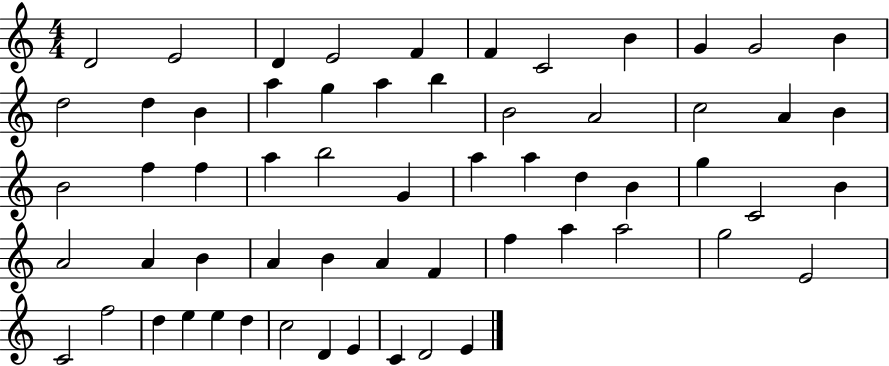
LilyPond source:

{
  \clef treble
  \numericTimeSignature
  \time 4/4
  \key c \major
  d'2 e'2 | d'4 e'2 f'4 | f'4 c'2 b'4 | g'4 g'2 b'4 | \break d''2 d''4 b'4 | a''4 g''4 a''4 b''4 | b'2 a'2 | c''2 a'4 b'4 | \break b'2 f''4 f''4 | a''4 b''2 g'4 | a''4 a''4 d''4 b'4 | g''4 c'2 b'4 | \break a'2 a'4 b'4 | a'4 b'4 a'4 f'4 | f''4 a''4 a''2 | g''2 e'2 | \break c'2 f''2 | d''4 e''4 e''4 d''4 | c''2 d'4 e'4 | c'4 d'2 e'4 | \break \bar "|."
}